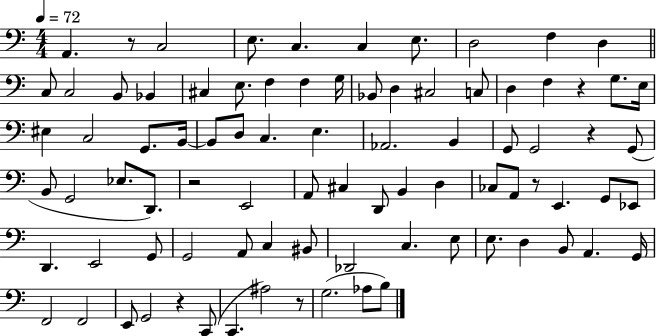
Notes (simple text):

A2/q. R/e C3/h E3/e. C3/q. C3/q E3/e. D3/h F3/q D3/q C3/e C3/h B2/e Bb2/q C#3/q E3/e. F3/q F3/q G3/s Bb2/e D3/q C#3/h C3/e D3/q F3/q R/q G3/e. E3/s E#3/q C3/h G2/e. B2/s B2/e D3/e C3/q. E3/q. Ab2/h. B2/q G2/e G2/h R/q G2/e B2/e G2/h Eb3/e. D2/e. R/h E2/h A2/e C#3/q D2/e B2/q D3/q Cb3/e A2/e R/e E2/q. G2/e Eb2/e D2/q. E2/h G2/e G2/h A2/e C3/q B#2/e Db2/h C3/q. E3/e E3/e. D3/q B2/e A2/q. G2/s F2/h F2/h E2/e G2/h R/q C2/e C2/q. A#3/h R/e G3/h. Ab3/e B3/e